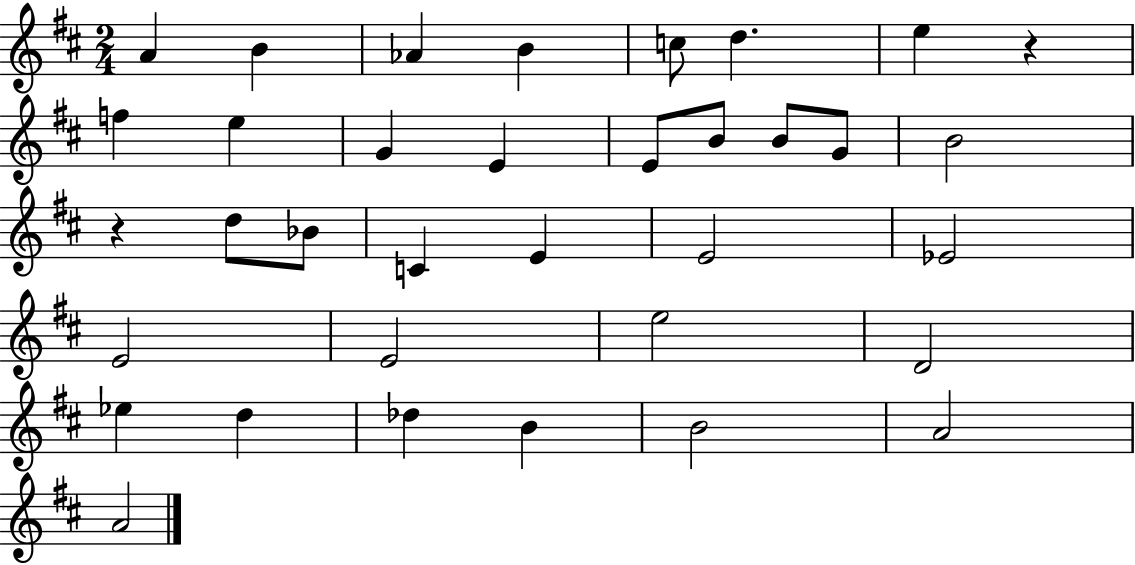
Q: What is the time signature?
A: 2/4